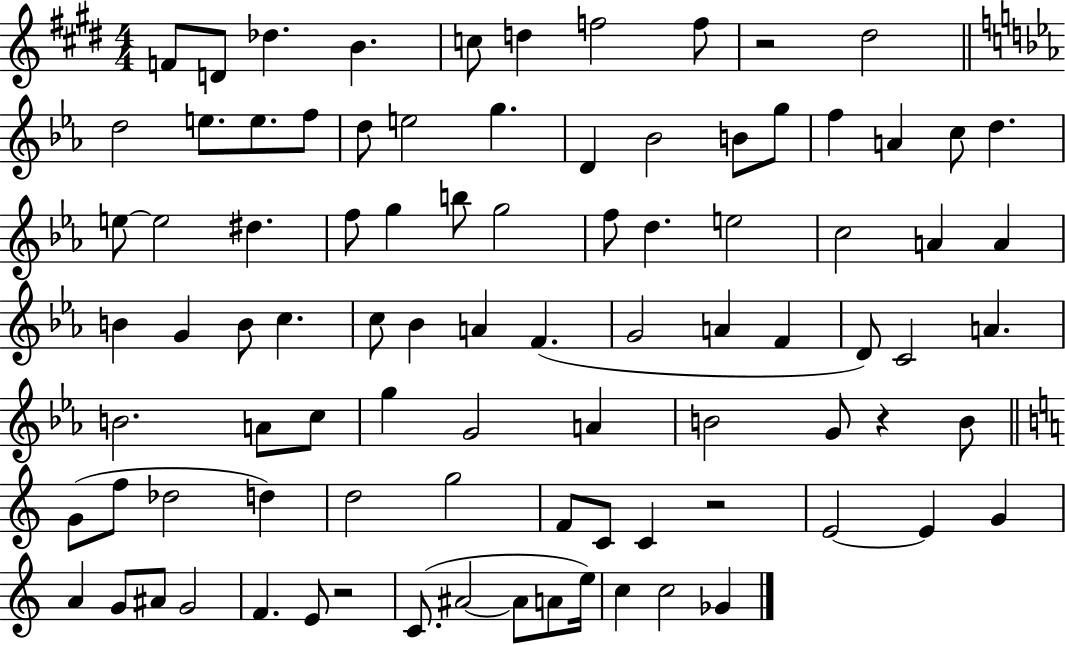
{
  \clef treble
  \numericTimeSignature
  \time 4/4
  \key e \major
  f'8 d'8 des''4. b'4. | c''8 d''4 f''2 f''8 | r2 dis''2 | \bar "||" \break \key ees \major d''2 e''8. e''8. f''8 | d''8 e''2 g''4. | d'4 bes'2 b'8 g''8 | f''4 a'4 c''8 d''4. | \break e''8~ e''2 dis''4. | f''8 g''4 b''8 g''2 | f''8 d''4. e''2 | c''2 a'4 a'4 | \break b'4 g'4 b'8 c''4. | c''8 bes'4 a'4 f'4.( | g'2 a'4 f'4 | d'8) c'2 a'4. | \break b'2. a'8 c''8 | g''4 g'2 a'4 | b'2 g'8 r4 b'8 | \bar "||" \break \key c \major g'8( f''8 des''2 d''4) | d''2 g''2 | f'8 c'8 c'4 r2 | e'2~ e'4 g'4 | \break a'4 g'8 ais'8 g'2 | f'4. e'8 r2 | c'8.( ais'2~ ais'8 a'8 e''16) | c''4 c''2 ges'4 | \break \bar "|."
}